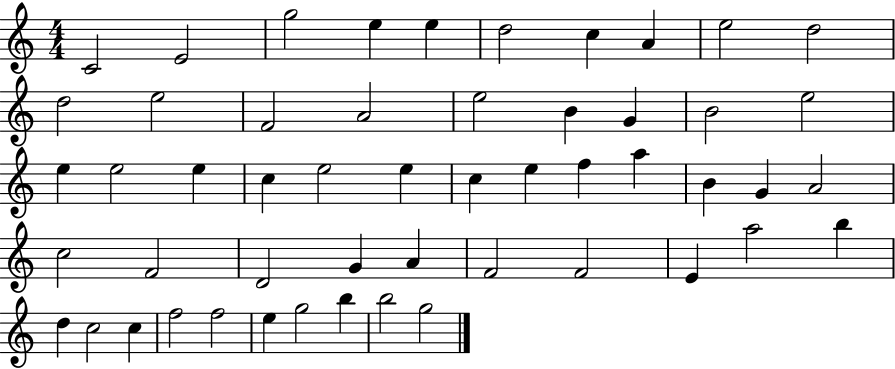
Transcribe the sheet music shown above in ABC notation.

X:1
T:
M:4/4
L:1/8
K:C
C4 E4 | g4 e2 e2 | d4 c2 A2 | e4 d4 |
d4 e4 | F4 A4 | e4 B2 G2 | B4 e4 |
e2 e4 e2 | c2 e4 e2 | c2 e2 f2 a2 | B2 G2 A4 |
c4 F4 | D4 G2 A2 | F4 F4 | E2 a4 b2 |
d2 c4 c2 | f4 f4 | e2 g4 b2 | b4 g4 |]